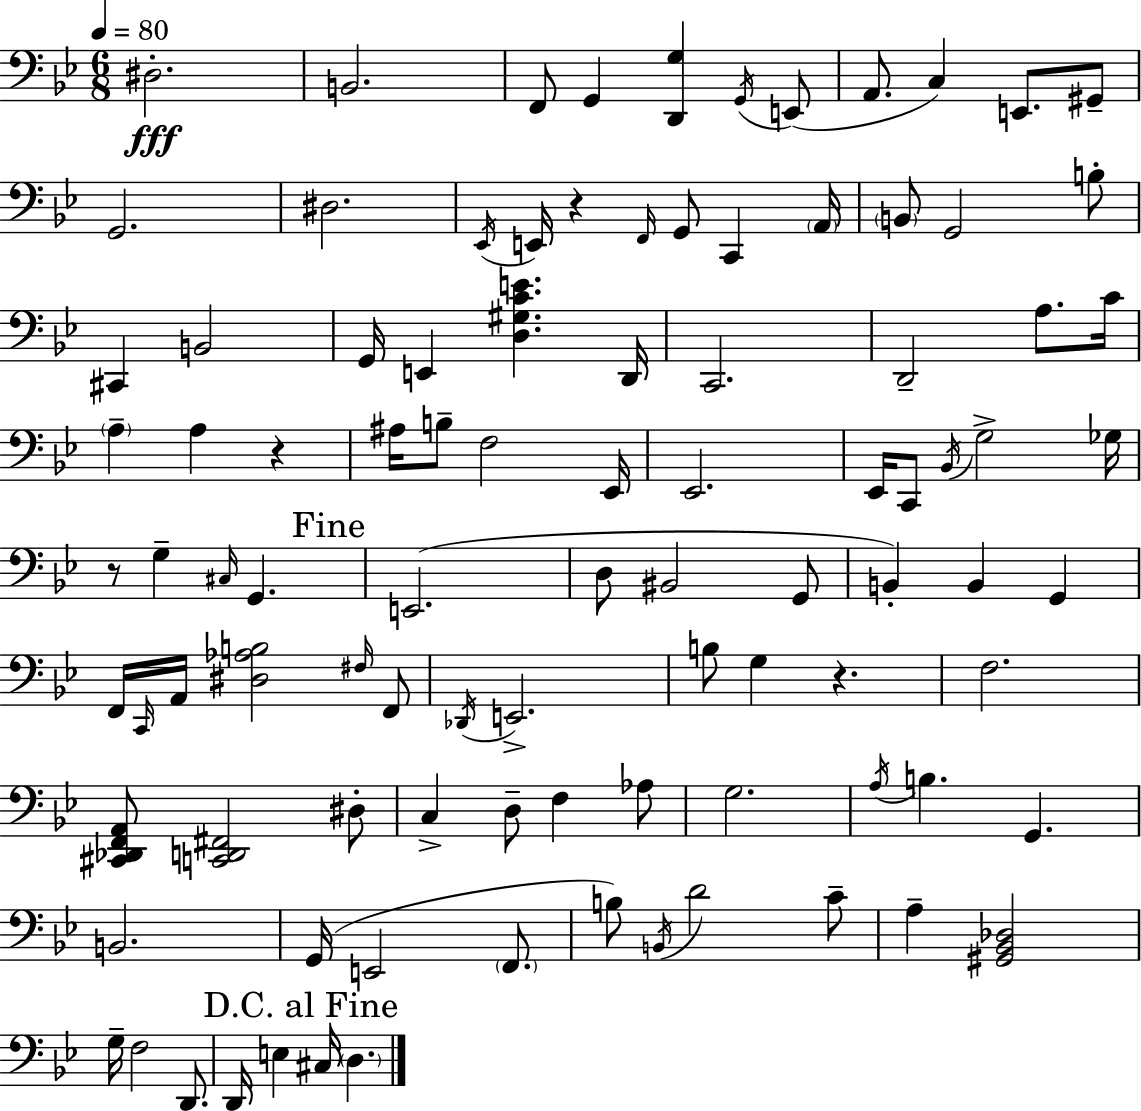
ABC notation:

X:1
T:
M:6/8
L:1/8
Q:1/4=80
K:Gm clef=bass
!fff!.^D,6 | =B,,6 | F,, G,,2 [D,,G,]2 {/G,,/2} (=E,, | A,,3/2 C,2) =E,,3/2 !tenuto!^G,, |
G,,6 | ^D,6 | {/E,,/2} =E,,/2 z2 {F,,/2} G,, C,,2 A,,/2 | =B,, G,,4 .=B, |
^C,,2 =B,,4 | G,,/2 =E,,2 [D,^G,C=E]3 D,,/2 | C,,6 | !tenuto!D,,4 A,3/2 C/2 |
!tenuto!A,2 A,2 z2 | ^A,/2 !tenuto!=B, F,4 E,,/2 | E,,6 | E,,/2 C,, {/B,,/2} !accent!G,4 _G,/2 |
z !tenuto!G,2 {^C,/2} G,,3 "^Fine"| (=E,,6 | D, ^B,,4 G,, | .=B,,2) =B,,2 G,,2 |
F,,/2 {C,,/2} A,,/2 [^D,_A,=B,]4 {^F,/2} =F,, | {/_D,,/2} !accent!=E,,6 | =B, G,2 z3 | F,6 |
[^C,,_D,,F,,A,,] [=C,,=D,,^F,,]4 .^D, | !accent!C,2 !tenuto!D, F,2 _A, | G,6 | {/A,/2} =B,3 G,,3 |
=B,,6 | (G,,/2 =E,,4 F,,3/2 | =B,) {/=B,,/2} D4 !tenuto!C | !tenuto!A,2 [^G,,B,,_D,]4 |
!tenuto!G,/2 F,4 D,,3/2 | D,,/2 =E,2 ^C,/2 D,3 "^D.C. al Fine"|]